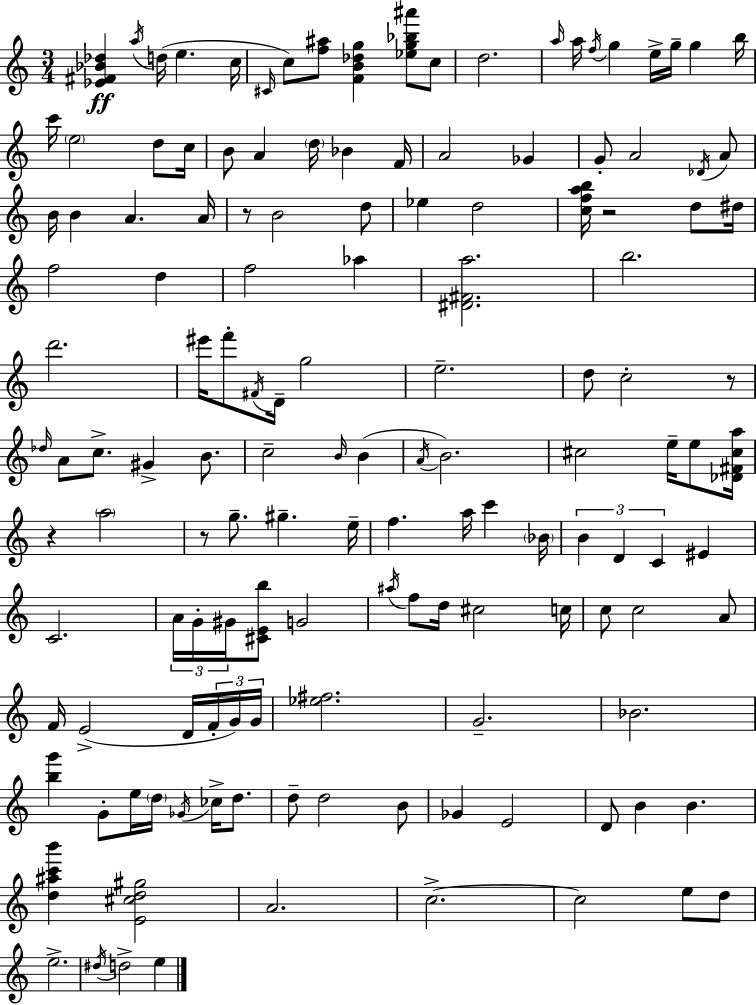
X:1
T:
M:3/4
L:1/8
K:C
!ff![_E^F_B_d]2 {/a/2} (=d/2 =e3 c/2 | {^C/2} =c) [f^a] [FB_dg]2 [_eg_b^a'] =c | d6 | {a/2} a/2 {/f/2} g2 !accent!e/2 !tenuto!g/2 g2 b/2 |
c'/2 e4 d c/2 | B A2 d/2 _B2 F/2 | A4 _G2 | .G A4 {/_D/2} A |
B/2 B2 A3 A/2 | z B4 d | _e2 d4 | [cfab]/2 z4 d ^d/2 |
f4 d2 | f4 _a2 | [^D^Fa]6 | b6 |
d'6 | ^e'/2 .f' {/^F/2} !tenuto!D/2 g4 | !tenuto!e6 | d .c4 z |
{_d/2} A !accent!c3/2 !accent!^G2 B3/2 | !tenuto!c4 {B/2} (B2 | {/A/2} B6) | ^c4 !tenuto!e/2 e [_D^F^ca]/2 |
z2 a4 | z !tenuto!g3/2 !tenuto!^g3 !tenuto!e/2 | f3 a/2 c'2 _B/2 | (3B2 D2 C2 ^E2 |
C6 | (3A/2 .G/2 ^G/2 [^CEb] =G4 | {/^a/2} f d/2 ^c4 =c/2 | c c4 A |
F/2 (!accent!E4 D/2 (3.F/2 G/2) G/2 | [_e^f]6 | !tenuto!G6 | _B6 |
[bg']2 .G e/2 d/2 {/_G/2} !accent!_c/2 d3/2 | !tenuto!d d4 B | _G2 E4 | D B2 B3 |
[d^ac'b']2 [E^cd^g]4 | A6 | !accent!c6- | c4 e d |
!accent!e6 | {/^d/2} !accent!=d4 e2 |]